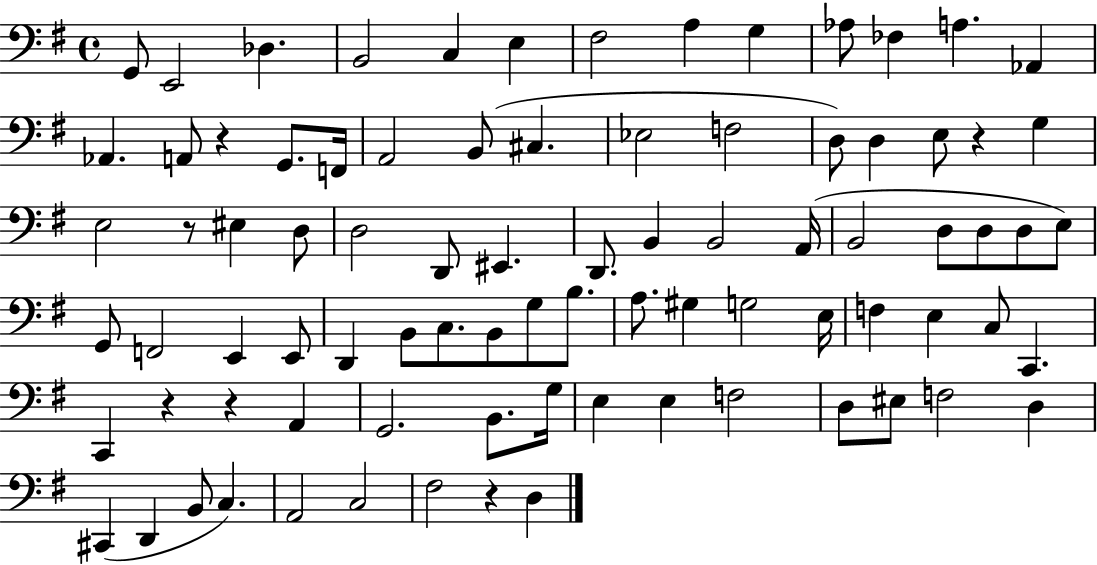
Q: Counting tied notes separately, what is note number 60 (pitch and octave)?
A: C2